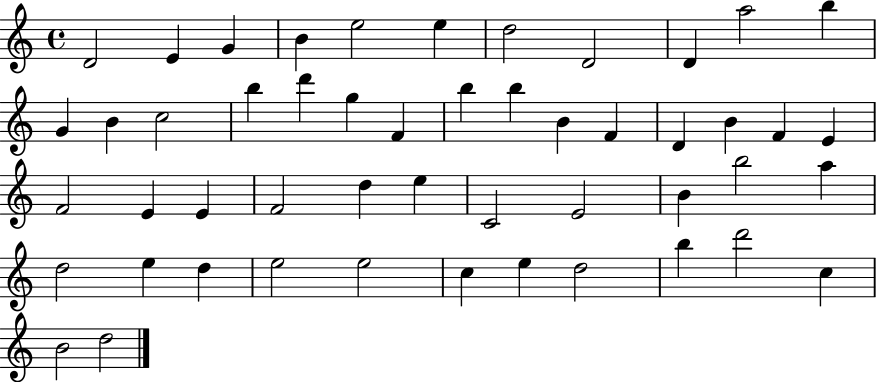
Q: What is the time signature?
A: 4/4